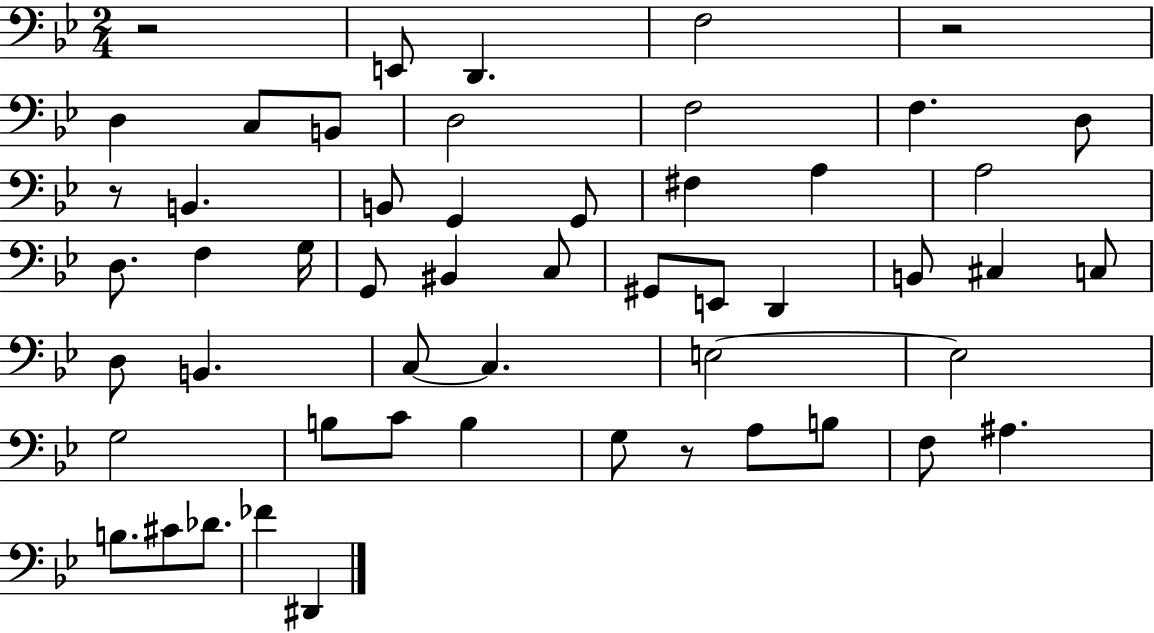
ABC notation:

X:1
T:
M:2/4
L:1/8
K:Bb clef=bass
z4 | =E,, D,,3 | F,4 | z4 |
D,2 C, =B,, | D,4 | F,4 | F,3 D, |
z =B,,3 | =B,, G,,2 G,, | ^F,2 A,2 | A,4 |
D,3/2 F,2 G,/2 | G,, ^B,,2 C, | ^G,, =E,, D,,2 | =B,, ^C,2 =C, |
D, =B,,3 | C,- C,3 | =E,4- | =E,4 |
G,4 | =B, C =B,2 | G, z A, =B, | F, ^A,3 |
=B,3/2 ^C _D3/2 | _F2 ^D,,2 |]